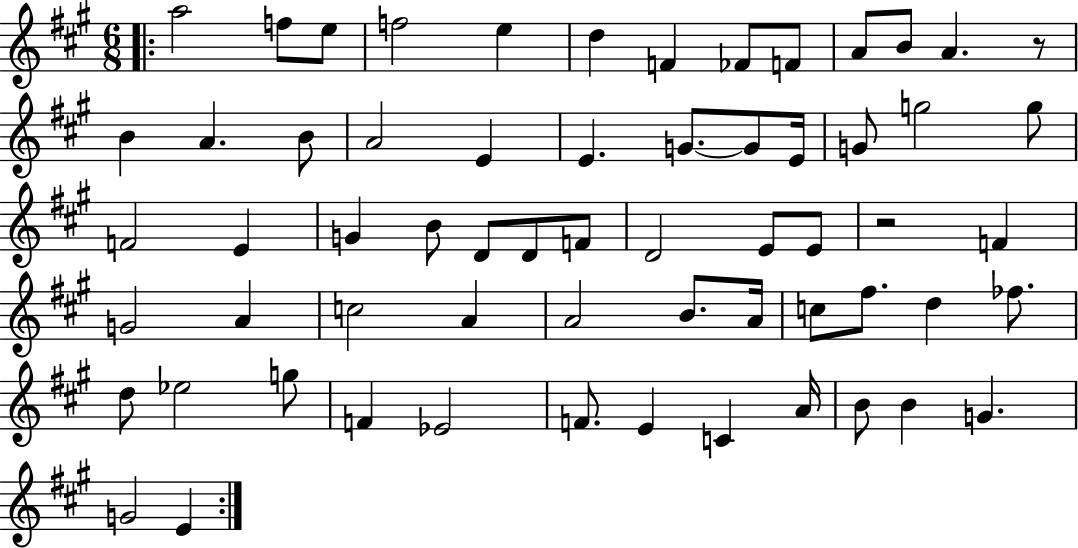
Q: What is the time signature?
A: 6/8